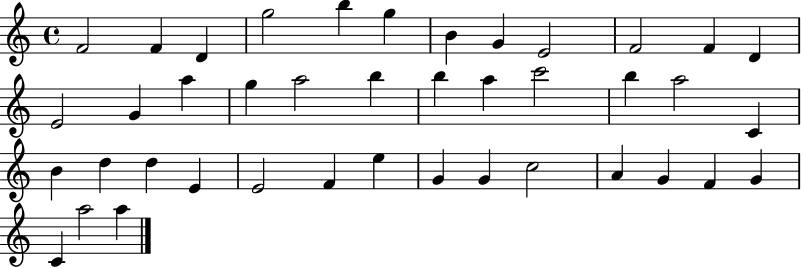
F4/h F4/q D4/q G5/h B5/q G5/q B4/q G4/q E4/h F4/h F4/q D4/q E4/h G4/q A5/q G5/q A5/h B5/q B5/q A5/q C6/h B5/q A5/h C4/q B4/q D5/q D5/q E4/q E4/h F4/q E5/q G4/q G4/q C5/h A4/q G4/q F4/q G4/q C4/q A5/h A5/q